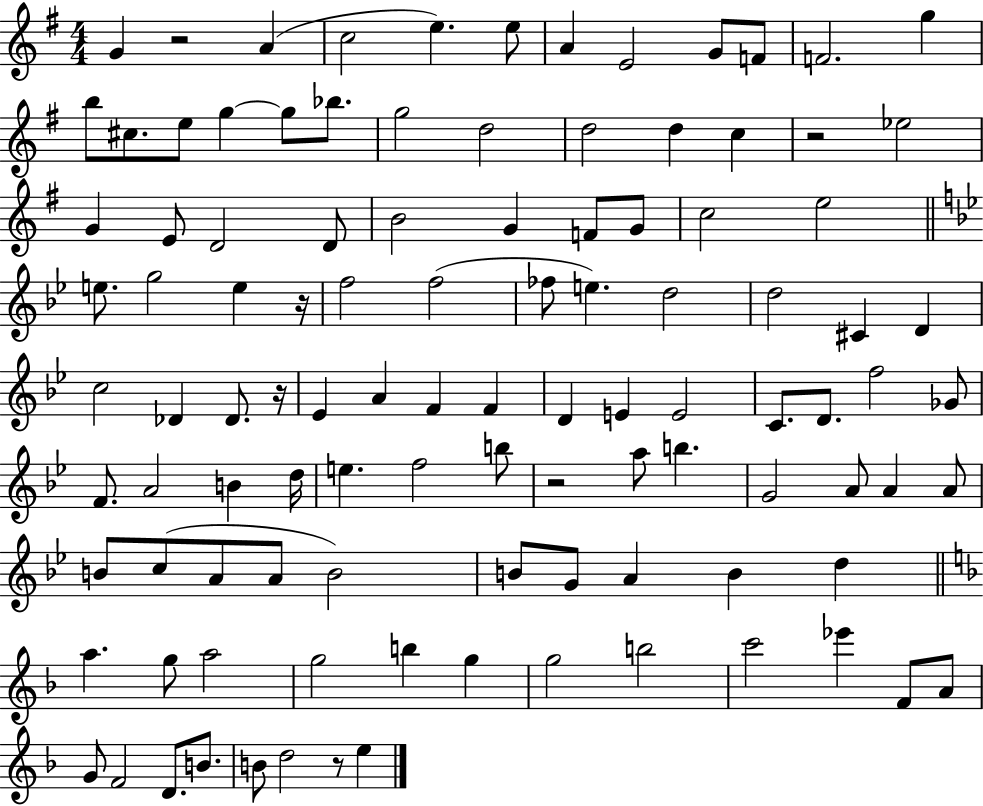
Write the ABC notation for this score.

X:1
T:
M:4/4
L:1/8
K:G
G2 z4 (A2 | c4 e3) e | A2 E4 G =F | =F6 g2 |
b ^c3/2 e g2- g _b3/2 | g4 d4 | d4 d2 c2 | z4 _e4 |
G2 E D4 D | B4 G2 =F G | c4 e4 ||
K:Gm
=e3/2 g4 =e2 z/2 | f4 (f4 | _f =e3) d4 | d4 ^C2 D2 |
c4 _D2 _D3/2 z/2 | E2 A2 F2 F2 | D2 =E2 =E4 | C3/2 D3/2 f4 _G |
F3/2 A4 =B2 d/2 | =e3 f4 =b | z4 a =b3 | G4 A A2 A |
=B (c A A =B4) | =B G A2 =B2 d2 ||
K:Dm
a3 g a4 | g4 =b2 g2 | g4 =b4 | c'4 _e'2 F A |
G F4 D3/2 =B3/2 | =B d4 z e2 |]